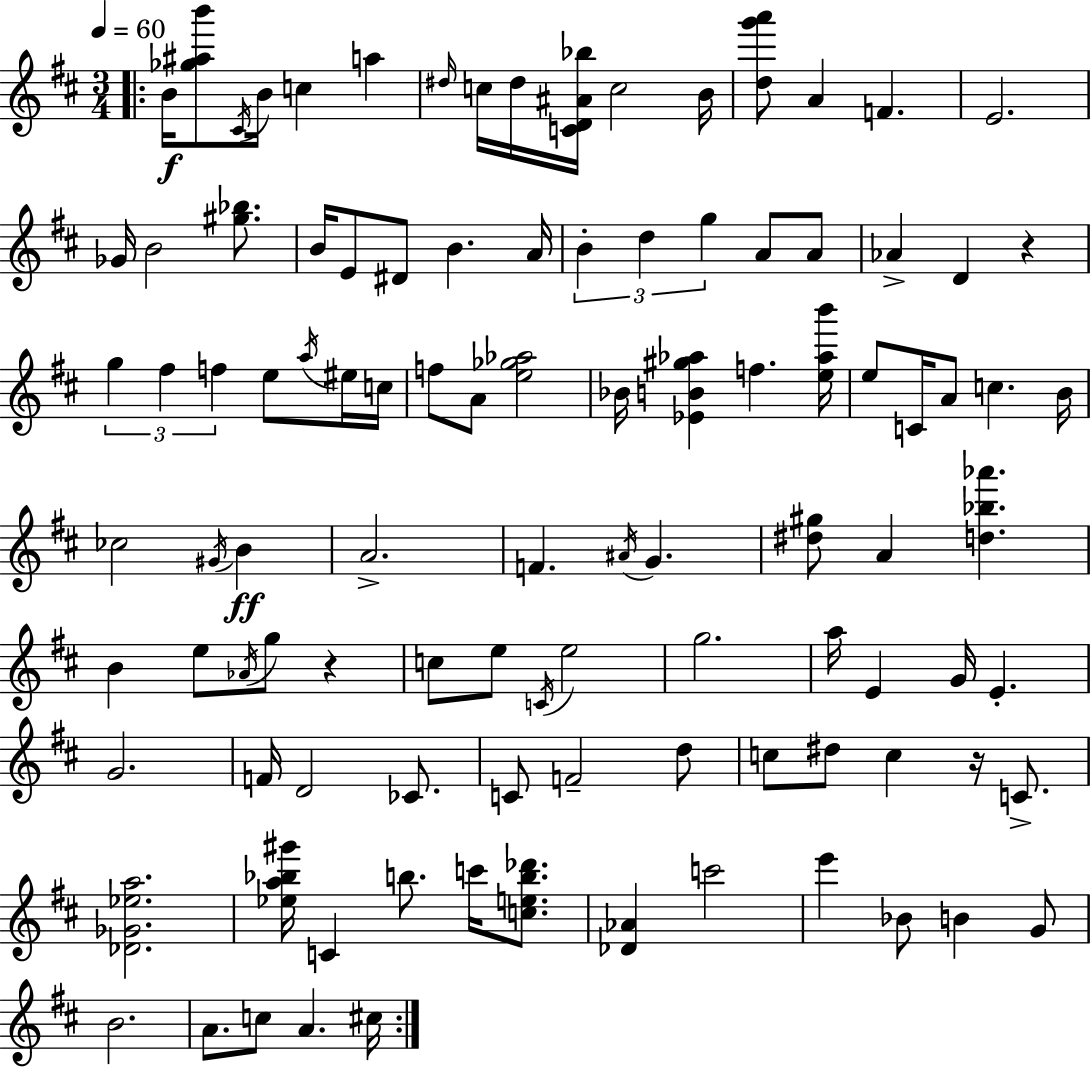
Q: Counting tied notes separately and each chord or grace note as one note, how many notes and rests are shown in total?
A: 104